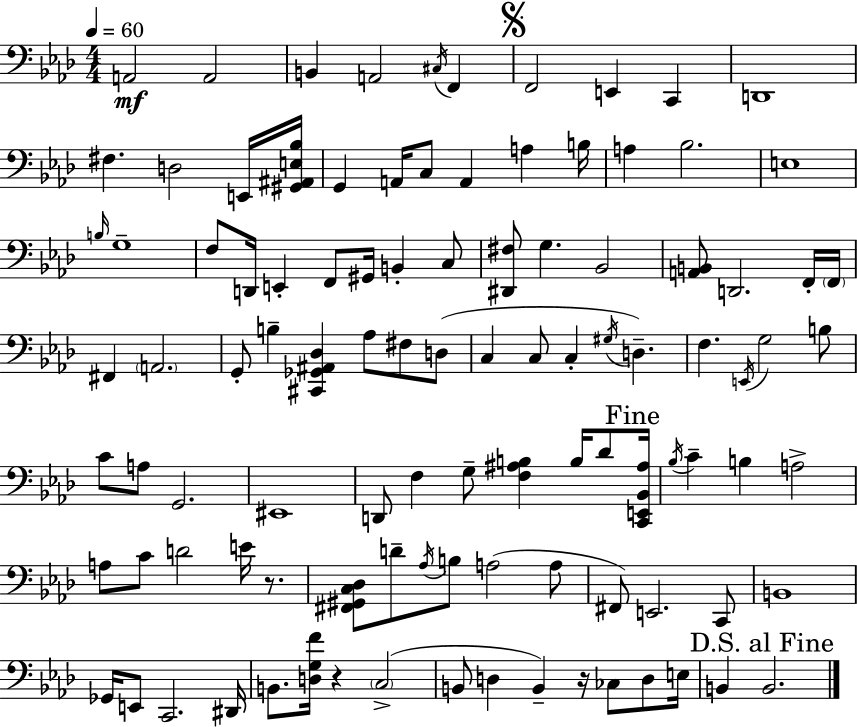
A2/h A2/h B2/q A2/h {C#3/s} F2/q F2/h E2/q C2/q D2/w F#3/q. D3/h E2/s [G#2,A#2,E3,Bb3]/s G2/q A2/s C3/e A2/q A3/q B3/s A3/q Bb3/h. E3/w {B3/s} G3/w F3/e D2/s E2/q F2/e G#2/s B2/q C3/e [D#2,F#3]/e G3/q. Bb2/h [A2,B2]/e D2/h. F2/s F2/s F#2/q A2/h. G2/e B3/q [C#2,Gb2,A#2,Db3]/q Ab3/e F#3/e D3/e C3/q C3/e C3/q {G#3/s} D3/q. F3/q. {E2/s} G3/h B3/e C4/e A3/e G2/h. E#2/w D2/e F3/q G3/e [F3,A#3,B3]/q B3/s Db4/e [C2,E2,Bb2,A#3]/s {Bb3/s} C4/q B3/q A3/h A3/e C4/e D4/h E4/s R/e. [F#2,G#2,C3,Db3]/e D4/e {Ab3/s} B3/e A3/h A3/e F#2/e E2/h. C2/e B2/w Gb2/s E2/e C2/h. D#2/s B2/e. [D3,G3,F4]/s R/q C3/h B2/e D3/q B2/q R/s Cb3/e D3/e E3/s B2/q B2/h.